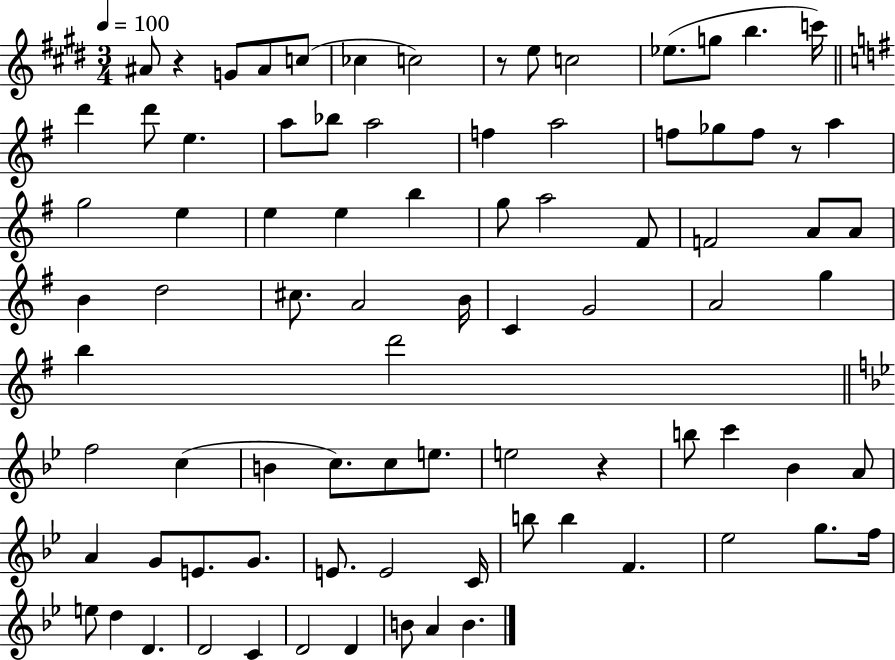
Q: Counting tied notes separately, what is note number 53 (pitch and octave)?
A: E5